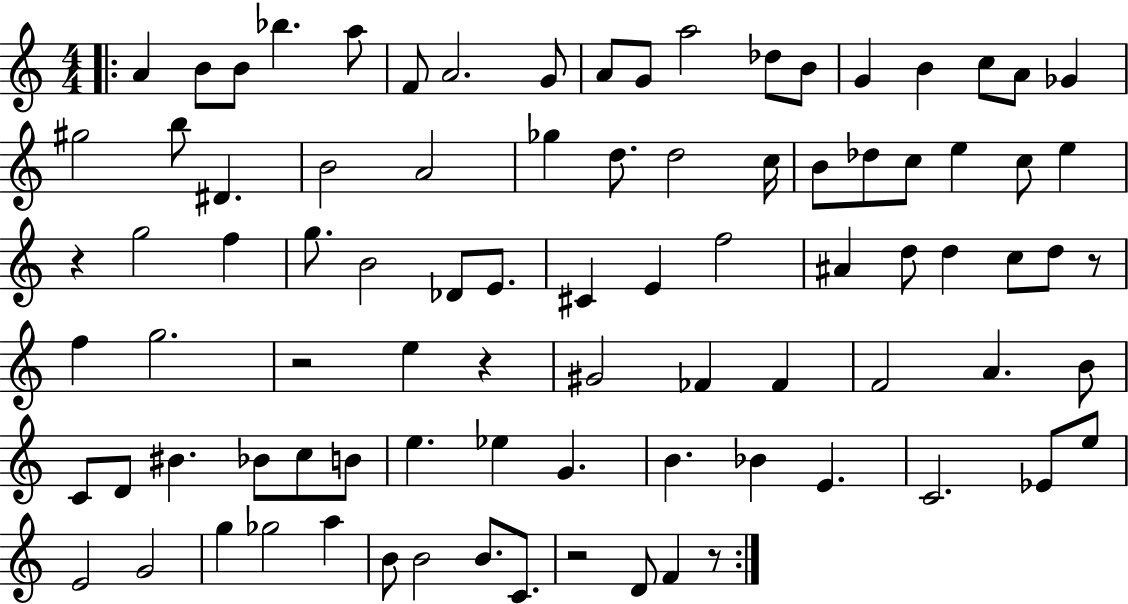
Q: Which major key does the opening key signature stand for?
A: C major